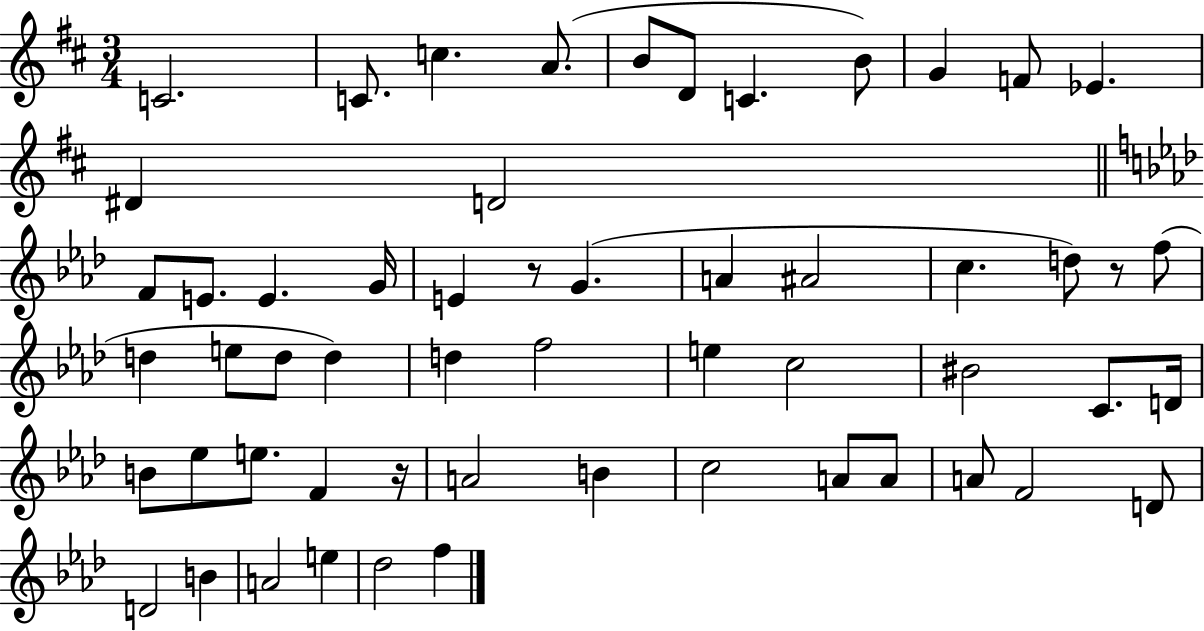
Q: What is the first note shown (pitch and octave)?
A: C4